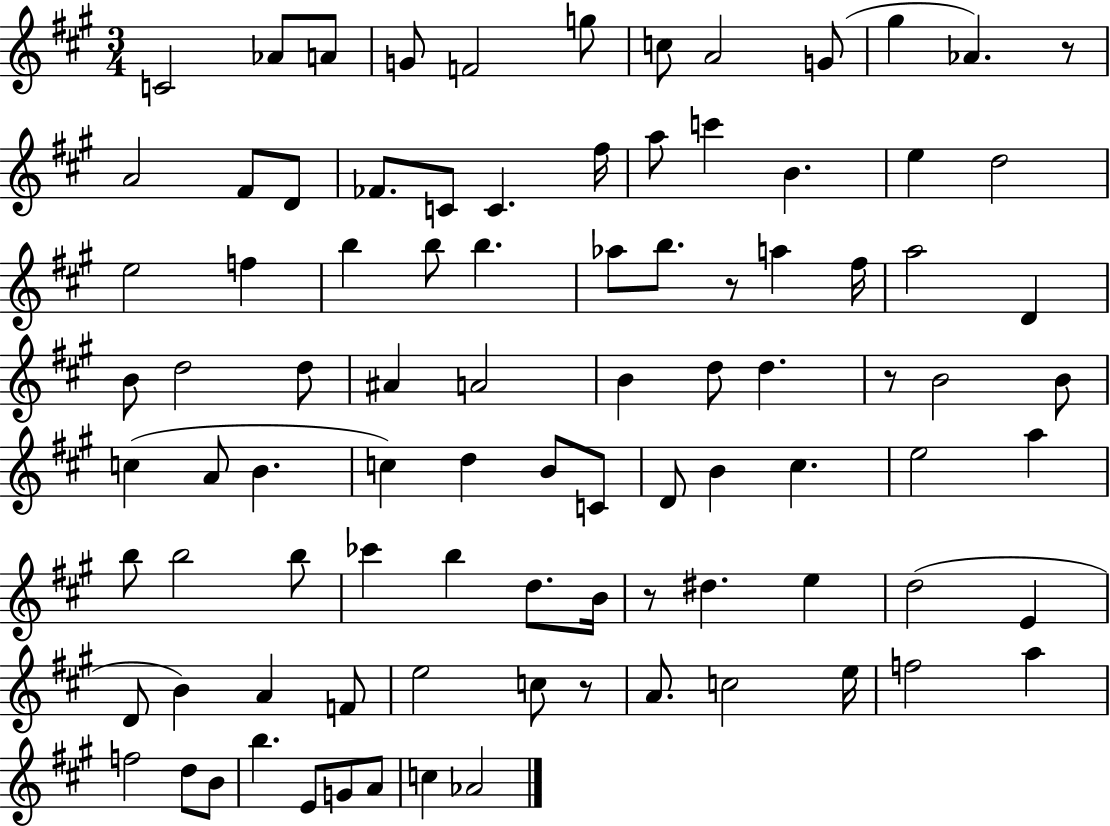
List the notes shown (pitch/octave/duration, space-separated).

C4/h Ab4/e A4/e G4/e F4/h G5/e C5/e A4/h G4/e G#5/q Ab4/q. R/e A4/h F#4/e D4/e Fb4/e. C4/e C4/q. F#5/s A5/e C6/q B4/q. E5/q D5/h E5/h F5/q B5/q B5/e B5/q. Ab5/e B5/e. R/e A5/q F#5/s A5/h D4/q B4/e D5/h D5/e A#4/q A4/h B4/q D5/e D5/q. R/e B4/h B4/e C5/q A4/e B4/q. C5/q D5/q B4/e C4/e D4/e B4/q C#5/q. E5/h A5/q B5/e B5/h B5/e Cb6/q B5/q D5/e. B4/s R/e D#5/q. E5/q D5/h E4/q D4/e B4/q A4/q F4/e E5/h C5/e R/e A4/e. C5/h E5/s F5/h A5/q F5/h D5/e B4/e B5/q. E4/e G4/e A4/e C5/q Ab4/h